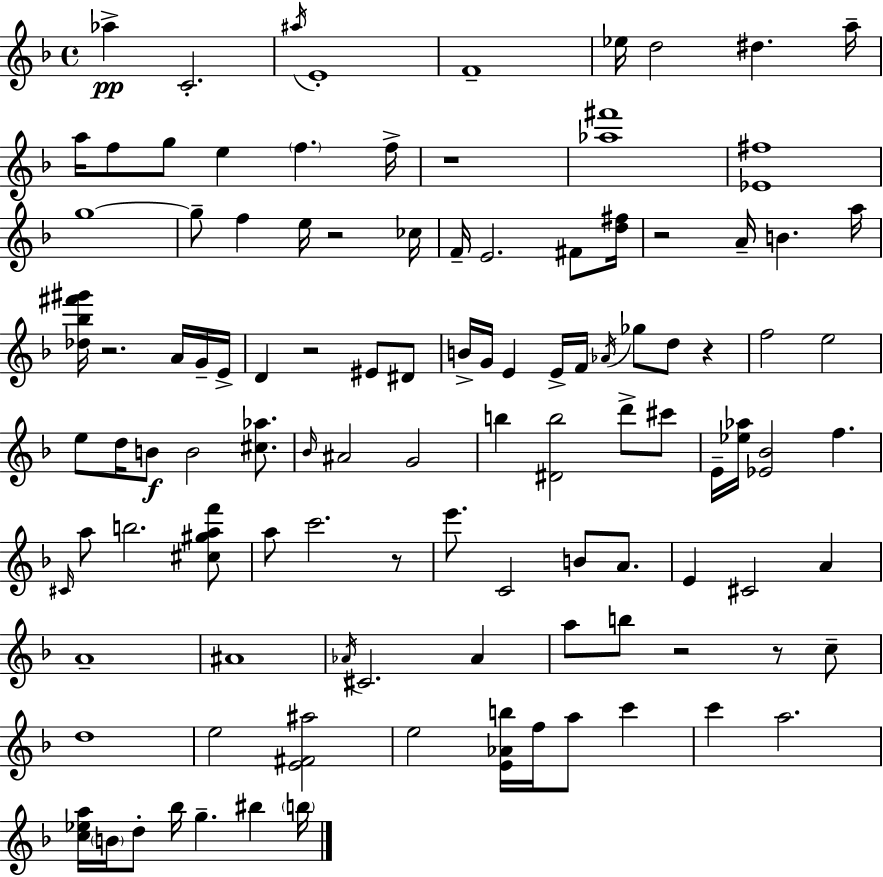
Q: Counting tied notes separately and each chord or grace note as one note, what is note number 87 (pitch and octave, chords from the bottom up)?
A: E5